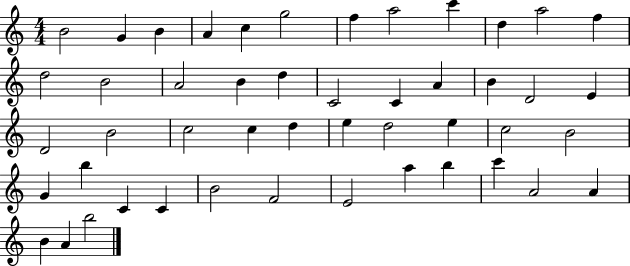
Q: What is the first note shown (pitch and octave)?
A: B4